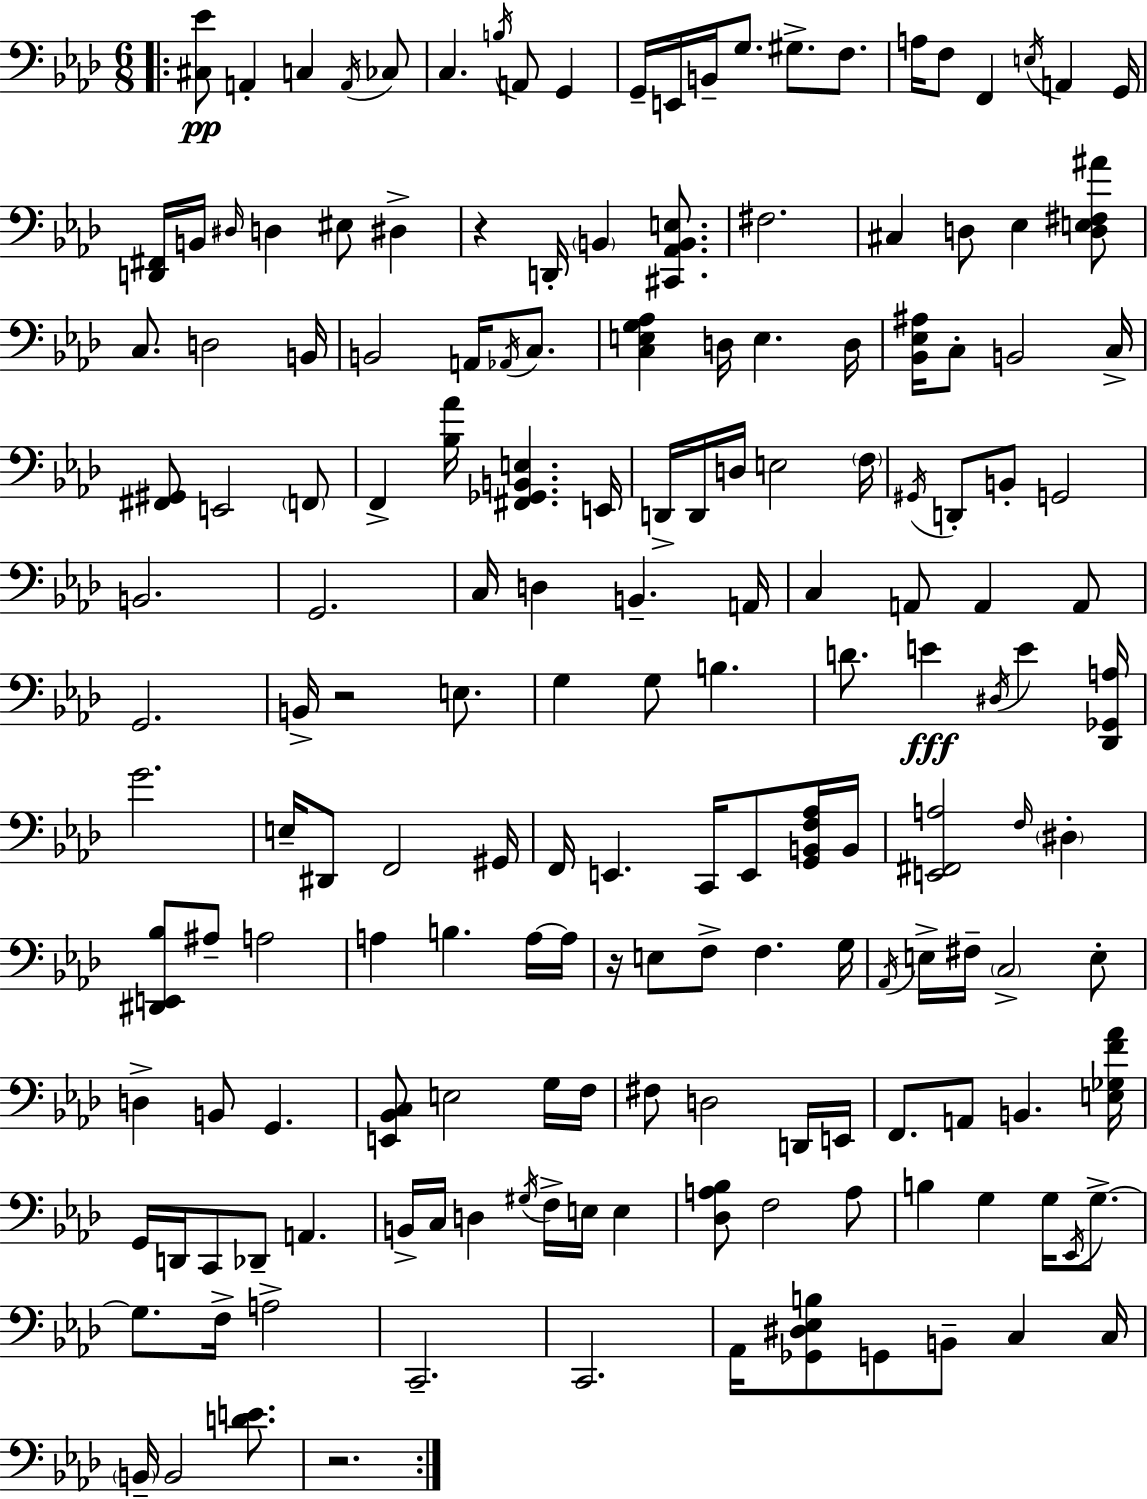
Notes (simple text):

[C#3,Eb4]/e A2/q C3/q {A2/s} Cb3/e C3/q. {B3/s} A2/e G2/q G2/s E2/s B2/s G3/e. G#3/e. F3/e. A3/s F3/e F2/q {E3/s} A2/q G2/s [D2,F#2]/s B2/s {D#3/s} D3/q E#3/e D#3/q R/q D2/s B2/q [C#2,Ab2,B2,E3]/e. F#3/h. C#3/q D3/e Eb3/q [D3,E3,F#3,A#4]/e C3/e. D3/h B2/s B2/h A2/s {Ab2/s} C3/e. [C3,E3,G3,Ab3]/q D3/s E3/q. D3/s [Bb2,Eb3,A#3]/s C3/e B2/h C3/s [F#2,G#2]/e E2/h F2/e F2/q [Bb3,Ab4]/s [F#2,Gb2,B2,E3]/q. E2/s D2/s D2/s D3/s E3/h F3/s {G#2/s} D2/e B2/e G2/h B2/h. G2/h. C3/s D3/q B2/q. A2/s C3/q A2/e A2/q A2/e G2/h. B2/s R/h E3/e. G3/q G3/e B3/q. D4/e. E4/q {D#3/s} E4/q [Db2,Gb2,A3]/s G4/h. E3/s D#2/e F2/h G#2/s F2/s E2/q. C2/s E2/e [G2,B2,F3,Ab3]/s B2/s [E2,F#2,A3]/h {F3/s} D#3/q [D#2,E2,Bb3]/e A#3/e A3/h A3/q B3/q. A3/s A3/s R/s E3/e F3/e F3/q. G3/s {Ab2/s} E3/s F#3/s C3/h E3/e D3/q B2/e G2/q. [E2,Bb2,C3]/e E3/h G3/s F3/s F#3/e D3/h D2/s E2/s F2/e. A2/e B2/q. [E3,Gb3,F4,Ab4]/s G2/s D2/s C2/e Db2/e A2/q. B2/s C3/s D3/q {G#3/s} F3/s E3/s E3/q [Db3,A3,Bb3]/e F3/h A3/e B3/q G3/q G3/s {Eb2/s} G3/e. G3/e. F3/s A3/h C2/h. C2/h. Ab2/s [Gb2,D#3,Eb3,B3]/e G2/e B2/e C3/q C3/s B2/s B2/h [D4,E4]/e. R/h.